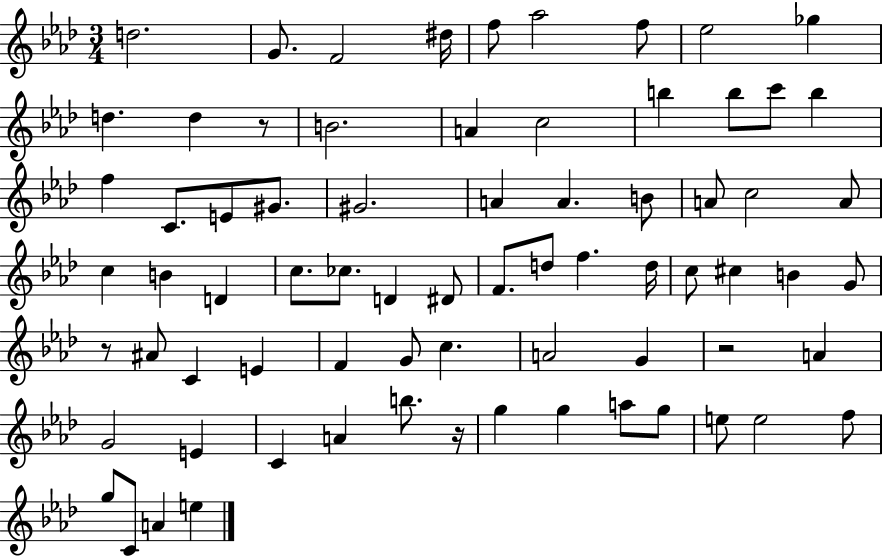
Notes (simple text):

D5/h. G4/e. F4/h D#5/s F5/e Ab5/h F5/e Eb5/h Gb5/q D5/q. D5/q R/e B4/h. A4/q C5/h B5/q B5/e C6/e B5/q F5/q C4/e. E4/e G#4/e. G#4/h. A4/q A4/q. B4/e A4/e C5/h A4/e C5/q B4/q D4/q C5/e. Cb5/e. D4/q D#4/e F4/e. D5/e F5/q. D5/s C5/e C#5/q B4/q G4/e R/e A#4/e C4/q E4/q F4/q G4/e C5/q. A4/h G4/q R/h A4/q G4/h E4/q C4/q A4/q B5/e. R/s G5/q G5/q A5/e G5/e E5/e E5/h F5/e G5/e C4/e A4/q E5/q